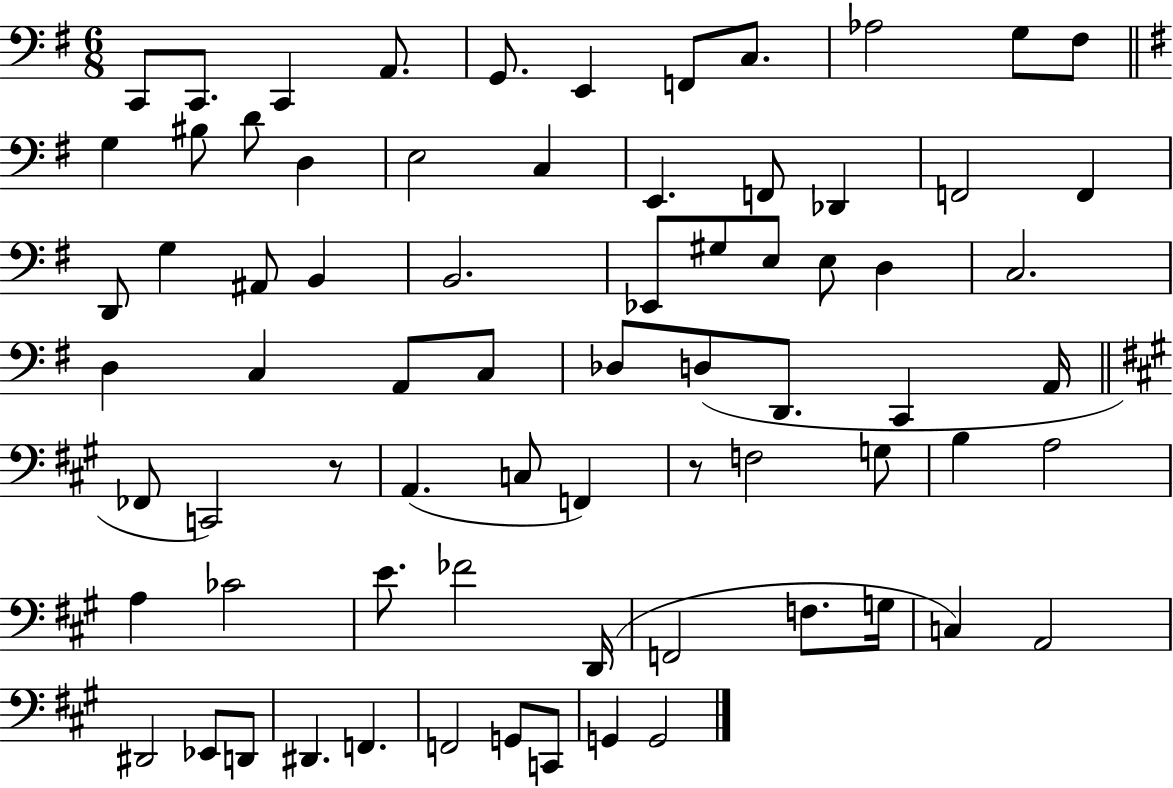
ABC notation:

X:1
T:
M:6/8
L:1/8
K:G clef=bass
C,, C,,3/2 C,,2 A,,3/2 | G,,3/2 E,,2 =F,, C,3/2 | _A,4 G, F, ||
K:G clef=bass
G,2 ^B, D D,2 | E,4 C,2 | E,,3 =F,, _D,,2 | =F,,4 =F,,2 |
D,, G,2 ^A,, B,,2 | B,,6 | _E,, ^G, =E, =E, D,2 | C,6 |
D,2 C,2 A,, C, | _D, (=D, =D,,3/2 C,,2 A,,/2 ||
K:A clef=bass
_F,, =C,,4) z | (A,,3 =C, =F,,2) | z =F,4 =G, | B,2 A,4 |
A,2 _C4 | E3/2 _F4 (D,,/2 | =F,,4 =F,3/2 =G,/2 | =C,2) A,,4 |
^D,,4 _E,, =D,, | ^D,,3 =F,,3 | =F,,4 =G,, =C,, | =G,,2 =G,,4 |]